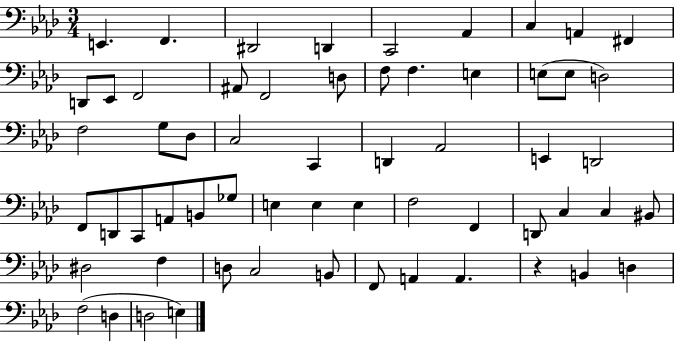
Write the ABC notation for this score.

X:1
T:
M:3/4
L:1/8
K:Ab clef=bass
=E,,3 F,,3 | ^D,,4 =D,,2 | C,,4 A,,2 | C,2 =A,,2 ^F,,2 |
=D,, E,, F,,4 | ^A,, F,,4 =D, | F, F,3 =E,2 | (=E, =E, =D,4) |
F,4 G, D, | C,4 C,,2 | =D,,2 A,,4 | =E,,2 =D,,4 |
F,, =D,, C,, =A,, =B,, _G, | =E,2 =E,2 =E,2 | F,4 F,,2 | =D,, C,2 C,2 ^B,, |
^D,4 F,2 | =D, C,4 =B,, | F,, =A,,2 =A,,3 | z2 =B,,2 =D,2 |
(F,4 =D,2 | =D,4 =E,2) |]